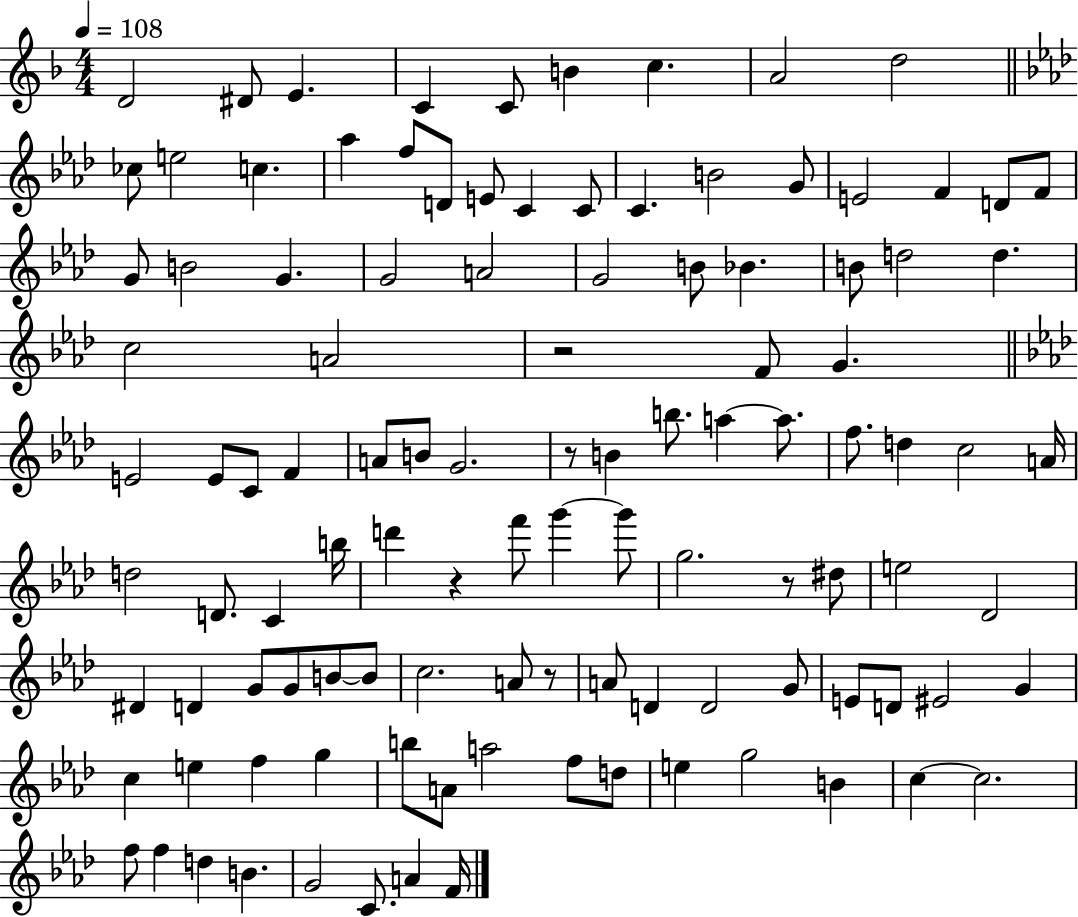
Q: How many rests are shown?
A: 5